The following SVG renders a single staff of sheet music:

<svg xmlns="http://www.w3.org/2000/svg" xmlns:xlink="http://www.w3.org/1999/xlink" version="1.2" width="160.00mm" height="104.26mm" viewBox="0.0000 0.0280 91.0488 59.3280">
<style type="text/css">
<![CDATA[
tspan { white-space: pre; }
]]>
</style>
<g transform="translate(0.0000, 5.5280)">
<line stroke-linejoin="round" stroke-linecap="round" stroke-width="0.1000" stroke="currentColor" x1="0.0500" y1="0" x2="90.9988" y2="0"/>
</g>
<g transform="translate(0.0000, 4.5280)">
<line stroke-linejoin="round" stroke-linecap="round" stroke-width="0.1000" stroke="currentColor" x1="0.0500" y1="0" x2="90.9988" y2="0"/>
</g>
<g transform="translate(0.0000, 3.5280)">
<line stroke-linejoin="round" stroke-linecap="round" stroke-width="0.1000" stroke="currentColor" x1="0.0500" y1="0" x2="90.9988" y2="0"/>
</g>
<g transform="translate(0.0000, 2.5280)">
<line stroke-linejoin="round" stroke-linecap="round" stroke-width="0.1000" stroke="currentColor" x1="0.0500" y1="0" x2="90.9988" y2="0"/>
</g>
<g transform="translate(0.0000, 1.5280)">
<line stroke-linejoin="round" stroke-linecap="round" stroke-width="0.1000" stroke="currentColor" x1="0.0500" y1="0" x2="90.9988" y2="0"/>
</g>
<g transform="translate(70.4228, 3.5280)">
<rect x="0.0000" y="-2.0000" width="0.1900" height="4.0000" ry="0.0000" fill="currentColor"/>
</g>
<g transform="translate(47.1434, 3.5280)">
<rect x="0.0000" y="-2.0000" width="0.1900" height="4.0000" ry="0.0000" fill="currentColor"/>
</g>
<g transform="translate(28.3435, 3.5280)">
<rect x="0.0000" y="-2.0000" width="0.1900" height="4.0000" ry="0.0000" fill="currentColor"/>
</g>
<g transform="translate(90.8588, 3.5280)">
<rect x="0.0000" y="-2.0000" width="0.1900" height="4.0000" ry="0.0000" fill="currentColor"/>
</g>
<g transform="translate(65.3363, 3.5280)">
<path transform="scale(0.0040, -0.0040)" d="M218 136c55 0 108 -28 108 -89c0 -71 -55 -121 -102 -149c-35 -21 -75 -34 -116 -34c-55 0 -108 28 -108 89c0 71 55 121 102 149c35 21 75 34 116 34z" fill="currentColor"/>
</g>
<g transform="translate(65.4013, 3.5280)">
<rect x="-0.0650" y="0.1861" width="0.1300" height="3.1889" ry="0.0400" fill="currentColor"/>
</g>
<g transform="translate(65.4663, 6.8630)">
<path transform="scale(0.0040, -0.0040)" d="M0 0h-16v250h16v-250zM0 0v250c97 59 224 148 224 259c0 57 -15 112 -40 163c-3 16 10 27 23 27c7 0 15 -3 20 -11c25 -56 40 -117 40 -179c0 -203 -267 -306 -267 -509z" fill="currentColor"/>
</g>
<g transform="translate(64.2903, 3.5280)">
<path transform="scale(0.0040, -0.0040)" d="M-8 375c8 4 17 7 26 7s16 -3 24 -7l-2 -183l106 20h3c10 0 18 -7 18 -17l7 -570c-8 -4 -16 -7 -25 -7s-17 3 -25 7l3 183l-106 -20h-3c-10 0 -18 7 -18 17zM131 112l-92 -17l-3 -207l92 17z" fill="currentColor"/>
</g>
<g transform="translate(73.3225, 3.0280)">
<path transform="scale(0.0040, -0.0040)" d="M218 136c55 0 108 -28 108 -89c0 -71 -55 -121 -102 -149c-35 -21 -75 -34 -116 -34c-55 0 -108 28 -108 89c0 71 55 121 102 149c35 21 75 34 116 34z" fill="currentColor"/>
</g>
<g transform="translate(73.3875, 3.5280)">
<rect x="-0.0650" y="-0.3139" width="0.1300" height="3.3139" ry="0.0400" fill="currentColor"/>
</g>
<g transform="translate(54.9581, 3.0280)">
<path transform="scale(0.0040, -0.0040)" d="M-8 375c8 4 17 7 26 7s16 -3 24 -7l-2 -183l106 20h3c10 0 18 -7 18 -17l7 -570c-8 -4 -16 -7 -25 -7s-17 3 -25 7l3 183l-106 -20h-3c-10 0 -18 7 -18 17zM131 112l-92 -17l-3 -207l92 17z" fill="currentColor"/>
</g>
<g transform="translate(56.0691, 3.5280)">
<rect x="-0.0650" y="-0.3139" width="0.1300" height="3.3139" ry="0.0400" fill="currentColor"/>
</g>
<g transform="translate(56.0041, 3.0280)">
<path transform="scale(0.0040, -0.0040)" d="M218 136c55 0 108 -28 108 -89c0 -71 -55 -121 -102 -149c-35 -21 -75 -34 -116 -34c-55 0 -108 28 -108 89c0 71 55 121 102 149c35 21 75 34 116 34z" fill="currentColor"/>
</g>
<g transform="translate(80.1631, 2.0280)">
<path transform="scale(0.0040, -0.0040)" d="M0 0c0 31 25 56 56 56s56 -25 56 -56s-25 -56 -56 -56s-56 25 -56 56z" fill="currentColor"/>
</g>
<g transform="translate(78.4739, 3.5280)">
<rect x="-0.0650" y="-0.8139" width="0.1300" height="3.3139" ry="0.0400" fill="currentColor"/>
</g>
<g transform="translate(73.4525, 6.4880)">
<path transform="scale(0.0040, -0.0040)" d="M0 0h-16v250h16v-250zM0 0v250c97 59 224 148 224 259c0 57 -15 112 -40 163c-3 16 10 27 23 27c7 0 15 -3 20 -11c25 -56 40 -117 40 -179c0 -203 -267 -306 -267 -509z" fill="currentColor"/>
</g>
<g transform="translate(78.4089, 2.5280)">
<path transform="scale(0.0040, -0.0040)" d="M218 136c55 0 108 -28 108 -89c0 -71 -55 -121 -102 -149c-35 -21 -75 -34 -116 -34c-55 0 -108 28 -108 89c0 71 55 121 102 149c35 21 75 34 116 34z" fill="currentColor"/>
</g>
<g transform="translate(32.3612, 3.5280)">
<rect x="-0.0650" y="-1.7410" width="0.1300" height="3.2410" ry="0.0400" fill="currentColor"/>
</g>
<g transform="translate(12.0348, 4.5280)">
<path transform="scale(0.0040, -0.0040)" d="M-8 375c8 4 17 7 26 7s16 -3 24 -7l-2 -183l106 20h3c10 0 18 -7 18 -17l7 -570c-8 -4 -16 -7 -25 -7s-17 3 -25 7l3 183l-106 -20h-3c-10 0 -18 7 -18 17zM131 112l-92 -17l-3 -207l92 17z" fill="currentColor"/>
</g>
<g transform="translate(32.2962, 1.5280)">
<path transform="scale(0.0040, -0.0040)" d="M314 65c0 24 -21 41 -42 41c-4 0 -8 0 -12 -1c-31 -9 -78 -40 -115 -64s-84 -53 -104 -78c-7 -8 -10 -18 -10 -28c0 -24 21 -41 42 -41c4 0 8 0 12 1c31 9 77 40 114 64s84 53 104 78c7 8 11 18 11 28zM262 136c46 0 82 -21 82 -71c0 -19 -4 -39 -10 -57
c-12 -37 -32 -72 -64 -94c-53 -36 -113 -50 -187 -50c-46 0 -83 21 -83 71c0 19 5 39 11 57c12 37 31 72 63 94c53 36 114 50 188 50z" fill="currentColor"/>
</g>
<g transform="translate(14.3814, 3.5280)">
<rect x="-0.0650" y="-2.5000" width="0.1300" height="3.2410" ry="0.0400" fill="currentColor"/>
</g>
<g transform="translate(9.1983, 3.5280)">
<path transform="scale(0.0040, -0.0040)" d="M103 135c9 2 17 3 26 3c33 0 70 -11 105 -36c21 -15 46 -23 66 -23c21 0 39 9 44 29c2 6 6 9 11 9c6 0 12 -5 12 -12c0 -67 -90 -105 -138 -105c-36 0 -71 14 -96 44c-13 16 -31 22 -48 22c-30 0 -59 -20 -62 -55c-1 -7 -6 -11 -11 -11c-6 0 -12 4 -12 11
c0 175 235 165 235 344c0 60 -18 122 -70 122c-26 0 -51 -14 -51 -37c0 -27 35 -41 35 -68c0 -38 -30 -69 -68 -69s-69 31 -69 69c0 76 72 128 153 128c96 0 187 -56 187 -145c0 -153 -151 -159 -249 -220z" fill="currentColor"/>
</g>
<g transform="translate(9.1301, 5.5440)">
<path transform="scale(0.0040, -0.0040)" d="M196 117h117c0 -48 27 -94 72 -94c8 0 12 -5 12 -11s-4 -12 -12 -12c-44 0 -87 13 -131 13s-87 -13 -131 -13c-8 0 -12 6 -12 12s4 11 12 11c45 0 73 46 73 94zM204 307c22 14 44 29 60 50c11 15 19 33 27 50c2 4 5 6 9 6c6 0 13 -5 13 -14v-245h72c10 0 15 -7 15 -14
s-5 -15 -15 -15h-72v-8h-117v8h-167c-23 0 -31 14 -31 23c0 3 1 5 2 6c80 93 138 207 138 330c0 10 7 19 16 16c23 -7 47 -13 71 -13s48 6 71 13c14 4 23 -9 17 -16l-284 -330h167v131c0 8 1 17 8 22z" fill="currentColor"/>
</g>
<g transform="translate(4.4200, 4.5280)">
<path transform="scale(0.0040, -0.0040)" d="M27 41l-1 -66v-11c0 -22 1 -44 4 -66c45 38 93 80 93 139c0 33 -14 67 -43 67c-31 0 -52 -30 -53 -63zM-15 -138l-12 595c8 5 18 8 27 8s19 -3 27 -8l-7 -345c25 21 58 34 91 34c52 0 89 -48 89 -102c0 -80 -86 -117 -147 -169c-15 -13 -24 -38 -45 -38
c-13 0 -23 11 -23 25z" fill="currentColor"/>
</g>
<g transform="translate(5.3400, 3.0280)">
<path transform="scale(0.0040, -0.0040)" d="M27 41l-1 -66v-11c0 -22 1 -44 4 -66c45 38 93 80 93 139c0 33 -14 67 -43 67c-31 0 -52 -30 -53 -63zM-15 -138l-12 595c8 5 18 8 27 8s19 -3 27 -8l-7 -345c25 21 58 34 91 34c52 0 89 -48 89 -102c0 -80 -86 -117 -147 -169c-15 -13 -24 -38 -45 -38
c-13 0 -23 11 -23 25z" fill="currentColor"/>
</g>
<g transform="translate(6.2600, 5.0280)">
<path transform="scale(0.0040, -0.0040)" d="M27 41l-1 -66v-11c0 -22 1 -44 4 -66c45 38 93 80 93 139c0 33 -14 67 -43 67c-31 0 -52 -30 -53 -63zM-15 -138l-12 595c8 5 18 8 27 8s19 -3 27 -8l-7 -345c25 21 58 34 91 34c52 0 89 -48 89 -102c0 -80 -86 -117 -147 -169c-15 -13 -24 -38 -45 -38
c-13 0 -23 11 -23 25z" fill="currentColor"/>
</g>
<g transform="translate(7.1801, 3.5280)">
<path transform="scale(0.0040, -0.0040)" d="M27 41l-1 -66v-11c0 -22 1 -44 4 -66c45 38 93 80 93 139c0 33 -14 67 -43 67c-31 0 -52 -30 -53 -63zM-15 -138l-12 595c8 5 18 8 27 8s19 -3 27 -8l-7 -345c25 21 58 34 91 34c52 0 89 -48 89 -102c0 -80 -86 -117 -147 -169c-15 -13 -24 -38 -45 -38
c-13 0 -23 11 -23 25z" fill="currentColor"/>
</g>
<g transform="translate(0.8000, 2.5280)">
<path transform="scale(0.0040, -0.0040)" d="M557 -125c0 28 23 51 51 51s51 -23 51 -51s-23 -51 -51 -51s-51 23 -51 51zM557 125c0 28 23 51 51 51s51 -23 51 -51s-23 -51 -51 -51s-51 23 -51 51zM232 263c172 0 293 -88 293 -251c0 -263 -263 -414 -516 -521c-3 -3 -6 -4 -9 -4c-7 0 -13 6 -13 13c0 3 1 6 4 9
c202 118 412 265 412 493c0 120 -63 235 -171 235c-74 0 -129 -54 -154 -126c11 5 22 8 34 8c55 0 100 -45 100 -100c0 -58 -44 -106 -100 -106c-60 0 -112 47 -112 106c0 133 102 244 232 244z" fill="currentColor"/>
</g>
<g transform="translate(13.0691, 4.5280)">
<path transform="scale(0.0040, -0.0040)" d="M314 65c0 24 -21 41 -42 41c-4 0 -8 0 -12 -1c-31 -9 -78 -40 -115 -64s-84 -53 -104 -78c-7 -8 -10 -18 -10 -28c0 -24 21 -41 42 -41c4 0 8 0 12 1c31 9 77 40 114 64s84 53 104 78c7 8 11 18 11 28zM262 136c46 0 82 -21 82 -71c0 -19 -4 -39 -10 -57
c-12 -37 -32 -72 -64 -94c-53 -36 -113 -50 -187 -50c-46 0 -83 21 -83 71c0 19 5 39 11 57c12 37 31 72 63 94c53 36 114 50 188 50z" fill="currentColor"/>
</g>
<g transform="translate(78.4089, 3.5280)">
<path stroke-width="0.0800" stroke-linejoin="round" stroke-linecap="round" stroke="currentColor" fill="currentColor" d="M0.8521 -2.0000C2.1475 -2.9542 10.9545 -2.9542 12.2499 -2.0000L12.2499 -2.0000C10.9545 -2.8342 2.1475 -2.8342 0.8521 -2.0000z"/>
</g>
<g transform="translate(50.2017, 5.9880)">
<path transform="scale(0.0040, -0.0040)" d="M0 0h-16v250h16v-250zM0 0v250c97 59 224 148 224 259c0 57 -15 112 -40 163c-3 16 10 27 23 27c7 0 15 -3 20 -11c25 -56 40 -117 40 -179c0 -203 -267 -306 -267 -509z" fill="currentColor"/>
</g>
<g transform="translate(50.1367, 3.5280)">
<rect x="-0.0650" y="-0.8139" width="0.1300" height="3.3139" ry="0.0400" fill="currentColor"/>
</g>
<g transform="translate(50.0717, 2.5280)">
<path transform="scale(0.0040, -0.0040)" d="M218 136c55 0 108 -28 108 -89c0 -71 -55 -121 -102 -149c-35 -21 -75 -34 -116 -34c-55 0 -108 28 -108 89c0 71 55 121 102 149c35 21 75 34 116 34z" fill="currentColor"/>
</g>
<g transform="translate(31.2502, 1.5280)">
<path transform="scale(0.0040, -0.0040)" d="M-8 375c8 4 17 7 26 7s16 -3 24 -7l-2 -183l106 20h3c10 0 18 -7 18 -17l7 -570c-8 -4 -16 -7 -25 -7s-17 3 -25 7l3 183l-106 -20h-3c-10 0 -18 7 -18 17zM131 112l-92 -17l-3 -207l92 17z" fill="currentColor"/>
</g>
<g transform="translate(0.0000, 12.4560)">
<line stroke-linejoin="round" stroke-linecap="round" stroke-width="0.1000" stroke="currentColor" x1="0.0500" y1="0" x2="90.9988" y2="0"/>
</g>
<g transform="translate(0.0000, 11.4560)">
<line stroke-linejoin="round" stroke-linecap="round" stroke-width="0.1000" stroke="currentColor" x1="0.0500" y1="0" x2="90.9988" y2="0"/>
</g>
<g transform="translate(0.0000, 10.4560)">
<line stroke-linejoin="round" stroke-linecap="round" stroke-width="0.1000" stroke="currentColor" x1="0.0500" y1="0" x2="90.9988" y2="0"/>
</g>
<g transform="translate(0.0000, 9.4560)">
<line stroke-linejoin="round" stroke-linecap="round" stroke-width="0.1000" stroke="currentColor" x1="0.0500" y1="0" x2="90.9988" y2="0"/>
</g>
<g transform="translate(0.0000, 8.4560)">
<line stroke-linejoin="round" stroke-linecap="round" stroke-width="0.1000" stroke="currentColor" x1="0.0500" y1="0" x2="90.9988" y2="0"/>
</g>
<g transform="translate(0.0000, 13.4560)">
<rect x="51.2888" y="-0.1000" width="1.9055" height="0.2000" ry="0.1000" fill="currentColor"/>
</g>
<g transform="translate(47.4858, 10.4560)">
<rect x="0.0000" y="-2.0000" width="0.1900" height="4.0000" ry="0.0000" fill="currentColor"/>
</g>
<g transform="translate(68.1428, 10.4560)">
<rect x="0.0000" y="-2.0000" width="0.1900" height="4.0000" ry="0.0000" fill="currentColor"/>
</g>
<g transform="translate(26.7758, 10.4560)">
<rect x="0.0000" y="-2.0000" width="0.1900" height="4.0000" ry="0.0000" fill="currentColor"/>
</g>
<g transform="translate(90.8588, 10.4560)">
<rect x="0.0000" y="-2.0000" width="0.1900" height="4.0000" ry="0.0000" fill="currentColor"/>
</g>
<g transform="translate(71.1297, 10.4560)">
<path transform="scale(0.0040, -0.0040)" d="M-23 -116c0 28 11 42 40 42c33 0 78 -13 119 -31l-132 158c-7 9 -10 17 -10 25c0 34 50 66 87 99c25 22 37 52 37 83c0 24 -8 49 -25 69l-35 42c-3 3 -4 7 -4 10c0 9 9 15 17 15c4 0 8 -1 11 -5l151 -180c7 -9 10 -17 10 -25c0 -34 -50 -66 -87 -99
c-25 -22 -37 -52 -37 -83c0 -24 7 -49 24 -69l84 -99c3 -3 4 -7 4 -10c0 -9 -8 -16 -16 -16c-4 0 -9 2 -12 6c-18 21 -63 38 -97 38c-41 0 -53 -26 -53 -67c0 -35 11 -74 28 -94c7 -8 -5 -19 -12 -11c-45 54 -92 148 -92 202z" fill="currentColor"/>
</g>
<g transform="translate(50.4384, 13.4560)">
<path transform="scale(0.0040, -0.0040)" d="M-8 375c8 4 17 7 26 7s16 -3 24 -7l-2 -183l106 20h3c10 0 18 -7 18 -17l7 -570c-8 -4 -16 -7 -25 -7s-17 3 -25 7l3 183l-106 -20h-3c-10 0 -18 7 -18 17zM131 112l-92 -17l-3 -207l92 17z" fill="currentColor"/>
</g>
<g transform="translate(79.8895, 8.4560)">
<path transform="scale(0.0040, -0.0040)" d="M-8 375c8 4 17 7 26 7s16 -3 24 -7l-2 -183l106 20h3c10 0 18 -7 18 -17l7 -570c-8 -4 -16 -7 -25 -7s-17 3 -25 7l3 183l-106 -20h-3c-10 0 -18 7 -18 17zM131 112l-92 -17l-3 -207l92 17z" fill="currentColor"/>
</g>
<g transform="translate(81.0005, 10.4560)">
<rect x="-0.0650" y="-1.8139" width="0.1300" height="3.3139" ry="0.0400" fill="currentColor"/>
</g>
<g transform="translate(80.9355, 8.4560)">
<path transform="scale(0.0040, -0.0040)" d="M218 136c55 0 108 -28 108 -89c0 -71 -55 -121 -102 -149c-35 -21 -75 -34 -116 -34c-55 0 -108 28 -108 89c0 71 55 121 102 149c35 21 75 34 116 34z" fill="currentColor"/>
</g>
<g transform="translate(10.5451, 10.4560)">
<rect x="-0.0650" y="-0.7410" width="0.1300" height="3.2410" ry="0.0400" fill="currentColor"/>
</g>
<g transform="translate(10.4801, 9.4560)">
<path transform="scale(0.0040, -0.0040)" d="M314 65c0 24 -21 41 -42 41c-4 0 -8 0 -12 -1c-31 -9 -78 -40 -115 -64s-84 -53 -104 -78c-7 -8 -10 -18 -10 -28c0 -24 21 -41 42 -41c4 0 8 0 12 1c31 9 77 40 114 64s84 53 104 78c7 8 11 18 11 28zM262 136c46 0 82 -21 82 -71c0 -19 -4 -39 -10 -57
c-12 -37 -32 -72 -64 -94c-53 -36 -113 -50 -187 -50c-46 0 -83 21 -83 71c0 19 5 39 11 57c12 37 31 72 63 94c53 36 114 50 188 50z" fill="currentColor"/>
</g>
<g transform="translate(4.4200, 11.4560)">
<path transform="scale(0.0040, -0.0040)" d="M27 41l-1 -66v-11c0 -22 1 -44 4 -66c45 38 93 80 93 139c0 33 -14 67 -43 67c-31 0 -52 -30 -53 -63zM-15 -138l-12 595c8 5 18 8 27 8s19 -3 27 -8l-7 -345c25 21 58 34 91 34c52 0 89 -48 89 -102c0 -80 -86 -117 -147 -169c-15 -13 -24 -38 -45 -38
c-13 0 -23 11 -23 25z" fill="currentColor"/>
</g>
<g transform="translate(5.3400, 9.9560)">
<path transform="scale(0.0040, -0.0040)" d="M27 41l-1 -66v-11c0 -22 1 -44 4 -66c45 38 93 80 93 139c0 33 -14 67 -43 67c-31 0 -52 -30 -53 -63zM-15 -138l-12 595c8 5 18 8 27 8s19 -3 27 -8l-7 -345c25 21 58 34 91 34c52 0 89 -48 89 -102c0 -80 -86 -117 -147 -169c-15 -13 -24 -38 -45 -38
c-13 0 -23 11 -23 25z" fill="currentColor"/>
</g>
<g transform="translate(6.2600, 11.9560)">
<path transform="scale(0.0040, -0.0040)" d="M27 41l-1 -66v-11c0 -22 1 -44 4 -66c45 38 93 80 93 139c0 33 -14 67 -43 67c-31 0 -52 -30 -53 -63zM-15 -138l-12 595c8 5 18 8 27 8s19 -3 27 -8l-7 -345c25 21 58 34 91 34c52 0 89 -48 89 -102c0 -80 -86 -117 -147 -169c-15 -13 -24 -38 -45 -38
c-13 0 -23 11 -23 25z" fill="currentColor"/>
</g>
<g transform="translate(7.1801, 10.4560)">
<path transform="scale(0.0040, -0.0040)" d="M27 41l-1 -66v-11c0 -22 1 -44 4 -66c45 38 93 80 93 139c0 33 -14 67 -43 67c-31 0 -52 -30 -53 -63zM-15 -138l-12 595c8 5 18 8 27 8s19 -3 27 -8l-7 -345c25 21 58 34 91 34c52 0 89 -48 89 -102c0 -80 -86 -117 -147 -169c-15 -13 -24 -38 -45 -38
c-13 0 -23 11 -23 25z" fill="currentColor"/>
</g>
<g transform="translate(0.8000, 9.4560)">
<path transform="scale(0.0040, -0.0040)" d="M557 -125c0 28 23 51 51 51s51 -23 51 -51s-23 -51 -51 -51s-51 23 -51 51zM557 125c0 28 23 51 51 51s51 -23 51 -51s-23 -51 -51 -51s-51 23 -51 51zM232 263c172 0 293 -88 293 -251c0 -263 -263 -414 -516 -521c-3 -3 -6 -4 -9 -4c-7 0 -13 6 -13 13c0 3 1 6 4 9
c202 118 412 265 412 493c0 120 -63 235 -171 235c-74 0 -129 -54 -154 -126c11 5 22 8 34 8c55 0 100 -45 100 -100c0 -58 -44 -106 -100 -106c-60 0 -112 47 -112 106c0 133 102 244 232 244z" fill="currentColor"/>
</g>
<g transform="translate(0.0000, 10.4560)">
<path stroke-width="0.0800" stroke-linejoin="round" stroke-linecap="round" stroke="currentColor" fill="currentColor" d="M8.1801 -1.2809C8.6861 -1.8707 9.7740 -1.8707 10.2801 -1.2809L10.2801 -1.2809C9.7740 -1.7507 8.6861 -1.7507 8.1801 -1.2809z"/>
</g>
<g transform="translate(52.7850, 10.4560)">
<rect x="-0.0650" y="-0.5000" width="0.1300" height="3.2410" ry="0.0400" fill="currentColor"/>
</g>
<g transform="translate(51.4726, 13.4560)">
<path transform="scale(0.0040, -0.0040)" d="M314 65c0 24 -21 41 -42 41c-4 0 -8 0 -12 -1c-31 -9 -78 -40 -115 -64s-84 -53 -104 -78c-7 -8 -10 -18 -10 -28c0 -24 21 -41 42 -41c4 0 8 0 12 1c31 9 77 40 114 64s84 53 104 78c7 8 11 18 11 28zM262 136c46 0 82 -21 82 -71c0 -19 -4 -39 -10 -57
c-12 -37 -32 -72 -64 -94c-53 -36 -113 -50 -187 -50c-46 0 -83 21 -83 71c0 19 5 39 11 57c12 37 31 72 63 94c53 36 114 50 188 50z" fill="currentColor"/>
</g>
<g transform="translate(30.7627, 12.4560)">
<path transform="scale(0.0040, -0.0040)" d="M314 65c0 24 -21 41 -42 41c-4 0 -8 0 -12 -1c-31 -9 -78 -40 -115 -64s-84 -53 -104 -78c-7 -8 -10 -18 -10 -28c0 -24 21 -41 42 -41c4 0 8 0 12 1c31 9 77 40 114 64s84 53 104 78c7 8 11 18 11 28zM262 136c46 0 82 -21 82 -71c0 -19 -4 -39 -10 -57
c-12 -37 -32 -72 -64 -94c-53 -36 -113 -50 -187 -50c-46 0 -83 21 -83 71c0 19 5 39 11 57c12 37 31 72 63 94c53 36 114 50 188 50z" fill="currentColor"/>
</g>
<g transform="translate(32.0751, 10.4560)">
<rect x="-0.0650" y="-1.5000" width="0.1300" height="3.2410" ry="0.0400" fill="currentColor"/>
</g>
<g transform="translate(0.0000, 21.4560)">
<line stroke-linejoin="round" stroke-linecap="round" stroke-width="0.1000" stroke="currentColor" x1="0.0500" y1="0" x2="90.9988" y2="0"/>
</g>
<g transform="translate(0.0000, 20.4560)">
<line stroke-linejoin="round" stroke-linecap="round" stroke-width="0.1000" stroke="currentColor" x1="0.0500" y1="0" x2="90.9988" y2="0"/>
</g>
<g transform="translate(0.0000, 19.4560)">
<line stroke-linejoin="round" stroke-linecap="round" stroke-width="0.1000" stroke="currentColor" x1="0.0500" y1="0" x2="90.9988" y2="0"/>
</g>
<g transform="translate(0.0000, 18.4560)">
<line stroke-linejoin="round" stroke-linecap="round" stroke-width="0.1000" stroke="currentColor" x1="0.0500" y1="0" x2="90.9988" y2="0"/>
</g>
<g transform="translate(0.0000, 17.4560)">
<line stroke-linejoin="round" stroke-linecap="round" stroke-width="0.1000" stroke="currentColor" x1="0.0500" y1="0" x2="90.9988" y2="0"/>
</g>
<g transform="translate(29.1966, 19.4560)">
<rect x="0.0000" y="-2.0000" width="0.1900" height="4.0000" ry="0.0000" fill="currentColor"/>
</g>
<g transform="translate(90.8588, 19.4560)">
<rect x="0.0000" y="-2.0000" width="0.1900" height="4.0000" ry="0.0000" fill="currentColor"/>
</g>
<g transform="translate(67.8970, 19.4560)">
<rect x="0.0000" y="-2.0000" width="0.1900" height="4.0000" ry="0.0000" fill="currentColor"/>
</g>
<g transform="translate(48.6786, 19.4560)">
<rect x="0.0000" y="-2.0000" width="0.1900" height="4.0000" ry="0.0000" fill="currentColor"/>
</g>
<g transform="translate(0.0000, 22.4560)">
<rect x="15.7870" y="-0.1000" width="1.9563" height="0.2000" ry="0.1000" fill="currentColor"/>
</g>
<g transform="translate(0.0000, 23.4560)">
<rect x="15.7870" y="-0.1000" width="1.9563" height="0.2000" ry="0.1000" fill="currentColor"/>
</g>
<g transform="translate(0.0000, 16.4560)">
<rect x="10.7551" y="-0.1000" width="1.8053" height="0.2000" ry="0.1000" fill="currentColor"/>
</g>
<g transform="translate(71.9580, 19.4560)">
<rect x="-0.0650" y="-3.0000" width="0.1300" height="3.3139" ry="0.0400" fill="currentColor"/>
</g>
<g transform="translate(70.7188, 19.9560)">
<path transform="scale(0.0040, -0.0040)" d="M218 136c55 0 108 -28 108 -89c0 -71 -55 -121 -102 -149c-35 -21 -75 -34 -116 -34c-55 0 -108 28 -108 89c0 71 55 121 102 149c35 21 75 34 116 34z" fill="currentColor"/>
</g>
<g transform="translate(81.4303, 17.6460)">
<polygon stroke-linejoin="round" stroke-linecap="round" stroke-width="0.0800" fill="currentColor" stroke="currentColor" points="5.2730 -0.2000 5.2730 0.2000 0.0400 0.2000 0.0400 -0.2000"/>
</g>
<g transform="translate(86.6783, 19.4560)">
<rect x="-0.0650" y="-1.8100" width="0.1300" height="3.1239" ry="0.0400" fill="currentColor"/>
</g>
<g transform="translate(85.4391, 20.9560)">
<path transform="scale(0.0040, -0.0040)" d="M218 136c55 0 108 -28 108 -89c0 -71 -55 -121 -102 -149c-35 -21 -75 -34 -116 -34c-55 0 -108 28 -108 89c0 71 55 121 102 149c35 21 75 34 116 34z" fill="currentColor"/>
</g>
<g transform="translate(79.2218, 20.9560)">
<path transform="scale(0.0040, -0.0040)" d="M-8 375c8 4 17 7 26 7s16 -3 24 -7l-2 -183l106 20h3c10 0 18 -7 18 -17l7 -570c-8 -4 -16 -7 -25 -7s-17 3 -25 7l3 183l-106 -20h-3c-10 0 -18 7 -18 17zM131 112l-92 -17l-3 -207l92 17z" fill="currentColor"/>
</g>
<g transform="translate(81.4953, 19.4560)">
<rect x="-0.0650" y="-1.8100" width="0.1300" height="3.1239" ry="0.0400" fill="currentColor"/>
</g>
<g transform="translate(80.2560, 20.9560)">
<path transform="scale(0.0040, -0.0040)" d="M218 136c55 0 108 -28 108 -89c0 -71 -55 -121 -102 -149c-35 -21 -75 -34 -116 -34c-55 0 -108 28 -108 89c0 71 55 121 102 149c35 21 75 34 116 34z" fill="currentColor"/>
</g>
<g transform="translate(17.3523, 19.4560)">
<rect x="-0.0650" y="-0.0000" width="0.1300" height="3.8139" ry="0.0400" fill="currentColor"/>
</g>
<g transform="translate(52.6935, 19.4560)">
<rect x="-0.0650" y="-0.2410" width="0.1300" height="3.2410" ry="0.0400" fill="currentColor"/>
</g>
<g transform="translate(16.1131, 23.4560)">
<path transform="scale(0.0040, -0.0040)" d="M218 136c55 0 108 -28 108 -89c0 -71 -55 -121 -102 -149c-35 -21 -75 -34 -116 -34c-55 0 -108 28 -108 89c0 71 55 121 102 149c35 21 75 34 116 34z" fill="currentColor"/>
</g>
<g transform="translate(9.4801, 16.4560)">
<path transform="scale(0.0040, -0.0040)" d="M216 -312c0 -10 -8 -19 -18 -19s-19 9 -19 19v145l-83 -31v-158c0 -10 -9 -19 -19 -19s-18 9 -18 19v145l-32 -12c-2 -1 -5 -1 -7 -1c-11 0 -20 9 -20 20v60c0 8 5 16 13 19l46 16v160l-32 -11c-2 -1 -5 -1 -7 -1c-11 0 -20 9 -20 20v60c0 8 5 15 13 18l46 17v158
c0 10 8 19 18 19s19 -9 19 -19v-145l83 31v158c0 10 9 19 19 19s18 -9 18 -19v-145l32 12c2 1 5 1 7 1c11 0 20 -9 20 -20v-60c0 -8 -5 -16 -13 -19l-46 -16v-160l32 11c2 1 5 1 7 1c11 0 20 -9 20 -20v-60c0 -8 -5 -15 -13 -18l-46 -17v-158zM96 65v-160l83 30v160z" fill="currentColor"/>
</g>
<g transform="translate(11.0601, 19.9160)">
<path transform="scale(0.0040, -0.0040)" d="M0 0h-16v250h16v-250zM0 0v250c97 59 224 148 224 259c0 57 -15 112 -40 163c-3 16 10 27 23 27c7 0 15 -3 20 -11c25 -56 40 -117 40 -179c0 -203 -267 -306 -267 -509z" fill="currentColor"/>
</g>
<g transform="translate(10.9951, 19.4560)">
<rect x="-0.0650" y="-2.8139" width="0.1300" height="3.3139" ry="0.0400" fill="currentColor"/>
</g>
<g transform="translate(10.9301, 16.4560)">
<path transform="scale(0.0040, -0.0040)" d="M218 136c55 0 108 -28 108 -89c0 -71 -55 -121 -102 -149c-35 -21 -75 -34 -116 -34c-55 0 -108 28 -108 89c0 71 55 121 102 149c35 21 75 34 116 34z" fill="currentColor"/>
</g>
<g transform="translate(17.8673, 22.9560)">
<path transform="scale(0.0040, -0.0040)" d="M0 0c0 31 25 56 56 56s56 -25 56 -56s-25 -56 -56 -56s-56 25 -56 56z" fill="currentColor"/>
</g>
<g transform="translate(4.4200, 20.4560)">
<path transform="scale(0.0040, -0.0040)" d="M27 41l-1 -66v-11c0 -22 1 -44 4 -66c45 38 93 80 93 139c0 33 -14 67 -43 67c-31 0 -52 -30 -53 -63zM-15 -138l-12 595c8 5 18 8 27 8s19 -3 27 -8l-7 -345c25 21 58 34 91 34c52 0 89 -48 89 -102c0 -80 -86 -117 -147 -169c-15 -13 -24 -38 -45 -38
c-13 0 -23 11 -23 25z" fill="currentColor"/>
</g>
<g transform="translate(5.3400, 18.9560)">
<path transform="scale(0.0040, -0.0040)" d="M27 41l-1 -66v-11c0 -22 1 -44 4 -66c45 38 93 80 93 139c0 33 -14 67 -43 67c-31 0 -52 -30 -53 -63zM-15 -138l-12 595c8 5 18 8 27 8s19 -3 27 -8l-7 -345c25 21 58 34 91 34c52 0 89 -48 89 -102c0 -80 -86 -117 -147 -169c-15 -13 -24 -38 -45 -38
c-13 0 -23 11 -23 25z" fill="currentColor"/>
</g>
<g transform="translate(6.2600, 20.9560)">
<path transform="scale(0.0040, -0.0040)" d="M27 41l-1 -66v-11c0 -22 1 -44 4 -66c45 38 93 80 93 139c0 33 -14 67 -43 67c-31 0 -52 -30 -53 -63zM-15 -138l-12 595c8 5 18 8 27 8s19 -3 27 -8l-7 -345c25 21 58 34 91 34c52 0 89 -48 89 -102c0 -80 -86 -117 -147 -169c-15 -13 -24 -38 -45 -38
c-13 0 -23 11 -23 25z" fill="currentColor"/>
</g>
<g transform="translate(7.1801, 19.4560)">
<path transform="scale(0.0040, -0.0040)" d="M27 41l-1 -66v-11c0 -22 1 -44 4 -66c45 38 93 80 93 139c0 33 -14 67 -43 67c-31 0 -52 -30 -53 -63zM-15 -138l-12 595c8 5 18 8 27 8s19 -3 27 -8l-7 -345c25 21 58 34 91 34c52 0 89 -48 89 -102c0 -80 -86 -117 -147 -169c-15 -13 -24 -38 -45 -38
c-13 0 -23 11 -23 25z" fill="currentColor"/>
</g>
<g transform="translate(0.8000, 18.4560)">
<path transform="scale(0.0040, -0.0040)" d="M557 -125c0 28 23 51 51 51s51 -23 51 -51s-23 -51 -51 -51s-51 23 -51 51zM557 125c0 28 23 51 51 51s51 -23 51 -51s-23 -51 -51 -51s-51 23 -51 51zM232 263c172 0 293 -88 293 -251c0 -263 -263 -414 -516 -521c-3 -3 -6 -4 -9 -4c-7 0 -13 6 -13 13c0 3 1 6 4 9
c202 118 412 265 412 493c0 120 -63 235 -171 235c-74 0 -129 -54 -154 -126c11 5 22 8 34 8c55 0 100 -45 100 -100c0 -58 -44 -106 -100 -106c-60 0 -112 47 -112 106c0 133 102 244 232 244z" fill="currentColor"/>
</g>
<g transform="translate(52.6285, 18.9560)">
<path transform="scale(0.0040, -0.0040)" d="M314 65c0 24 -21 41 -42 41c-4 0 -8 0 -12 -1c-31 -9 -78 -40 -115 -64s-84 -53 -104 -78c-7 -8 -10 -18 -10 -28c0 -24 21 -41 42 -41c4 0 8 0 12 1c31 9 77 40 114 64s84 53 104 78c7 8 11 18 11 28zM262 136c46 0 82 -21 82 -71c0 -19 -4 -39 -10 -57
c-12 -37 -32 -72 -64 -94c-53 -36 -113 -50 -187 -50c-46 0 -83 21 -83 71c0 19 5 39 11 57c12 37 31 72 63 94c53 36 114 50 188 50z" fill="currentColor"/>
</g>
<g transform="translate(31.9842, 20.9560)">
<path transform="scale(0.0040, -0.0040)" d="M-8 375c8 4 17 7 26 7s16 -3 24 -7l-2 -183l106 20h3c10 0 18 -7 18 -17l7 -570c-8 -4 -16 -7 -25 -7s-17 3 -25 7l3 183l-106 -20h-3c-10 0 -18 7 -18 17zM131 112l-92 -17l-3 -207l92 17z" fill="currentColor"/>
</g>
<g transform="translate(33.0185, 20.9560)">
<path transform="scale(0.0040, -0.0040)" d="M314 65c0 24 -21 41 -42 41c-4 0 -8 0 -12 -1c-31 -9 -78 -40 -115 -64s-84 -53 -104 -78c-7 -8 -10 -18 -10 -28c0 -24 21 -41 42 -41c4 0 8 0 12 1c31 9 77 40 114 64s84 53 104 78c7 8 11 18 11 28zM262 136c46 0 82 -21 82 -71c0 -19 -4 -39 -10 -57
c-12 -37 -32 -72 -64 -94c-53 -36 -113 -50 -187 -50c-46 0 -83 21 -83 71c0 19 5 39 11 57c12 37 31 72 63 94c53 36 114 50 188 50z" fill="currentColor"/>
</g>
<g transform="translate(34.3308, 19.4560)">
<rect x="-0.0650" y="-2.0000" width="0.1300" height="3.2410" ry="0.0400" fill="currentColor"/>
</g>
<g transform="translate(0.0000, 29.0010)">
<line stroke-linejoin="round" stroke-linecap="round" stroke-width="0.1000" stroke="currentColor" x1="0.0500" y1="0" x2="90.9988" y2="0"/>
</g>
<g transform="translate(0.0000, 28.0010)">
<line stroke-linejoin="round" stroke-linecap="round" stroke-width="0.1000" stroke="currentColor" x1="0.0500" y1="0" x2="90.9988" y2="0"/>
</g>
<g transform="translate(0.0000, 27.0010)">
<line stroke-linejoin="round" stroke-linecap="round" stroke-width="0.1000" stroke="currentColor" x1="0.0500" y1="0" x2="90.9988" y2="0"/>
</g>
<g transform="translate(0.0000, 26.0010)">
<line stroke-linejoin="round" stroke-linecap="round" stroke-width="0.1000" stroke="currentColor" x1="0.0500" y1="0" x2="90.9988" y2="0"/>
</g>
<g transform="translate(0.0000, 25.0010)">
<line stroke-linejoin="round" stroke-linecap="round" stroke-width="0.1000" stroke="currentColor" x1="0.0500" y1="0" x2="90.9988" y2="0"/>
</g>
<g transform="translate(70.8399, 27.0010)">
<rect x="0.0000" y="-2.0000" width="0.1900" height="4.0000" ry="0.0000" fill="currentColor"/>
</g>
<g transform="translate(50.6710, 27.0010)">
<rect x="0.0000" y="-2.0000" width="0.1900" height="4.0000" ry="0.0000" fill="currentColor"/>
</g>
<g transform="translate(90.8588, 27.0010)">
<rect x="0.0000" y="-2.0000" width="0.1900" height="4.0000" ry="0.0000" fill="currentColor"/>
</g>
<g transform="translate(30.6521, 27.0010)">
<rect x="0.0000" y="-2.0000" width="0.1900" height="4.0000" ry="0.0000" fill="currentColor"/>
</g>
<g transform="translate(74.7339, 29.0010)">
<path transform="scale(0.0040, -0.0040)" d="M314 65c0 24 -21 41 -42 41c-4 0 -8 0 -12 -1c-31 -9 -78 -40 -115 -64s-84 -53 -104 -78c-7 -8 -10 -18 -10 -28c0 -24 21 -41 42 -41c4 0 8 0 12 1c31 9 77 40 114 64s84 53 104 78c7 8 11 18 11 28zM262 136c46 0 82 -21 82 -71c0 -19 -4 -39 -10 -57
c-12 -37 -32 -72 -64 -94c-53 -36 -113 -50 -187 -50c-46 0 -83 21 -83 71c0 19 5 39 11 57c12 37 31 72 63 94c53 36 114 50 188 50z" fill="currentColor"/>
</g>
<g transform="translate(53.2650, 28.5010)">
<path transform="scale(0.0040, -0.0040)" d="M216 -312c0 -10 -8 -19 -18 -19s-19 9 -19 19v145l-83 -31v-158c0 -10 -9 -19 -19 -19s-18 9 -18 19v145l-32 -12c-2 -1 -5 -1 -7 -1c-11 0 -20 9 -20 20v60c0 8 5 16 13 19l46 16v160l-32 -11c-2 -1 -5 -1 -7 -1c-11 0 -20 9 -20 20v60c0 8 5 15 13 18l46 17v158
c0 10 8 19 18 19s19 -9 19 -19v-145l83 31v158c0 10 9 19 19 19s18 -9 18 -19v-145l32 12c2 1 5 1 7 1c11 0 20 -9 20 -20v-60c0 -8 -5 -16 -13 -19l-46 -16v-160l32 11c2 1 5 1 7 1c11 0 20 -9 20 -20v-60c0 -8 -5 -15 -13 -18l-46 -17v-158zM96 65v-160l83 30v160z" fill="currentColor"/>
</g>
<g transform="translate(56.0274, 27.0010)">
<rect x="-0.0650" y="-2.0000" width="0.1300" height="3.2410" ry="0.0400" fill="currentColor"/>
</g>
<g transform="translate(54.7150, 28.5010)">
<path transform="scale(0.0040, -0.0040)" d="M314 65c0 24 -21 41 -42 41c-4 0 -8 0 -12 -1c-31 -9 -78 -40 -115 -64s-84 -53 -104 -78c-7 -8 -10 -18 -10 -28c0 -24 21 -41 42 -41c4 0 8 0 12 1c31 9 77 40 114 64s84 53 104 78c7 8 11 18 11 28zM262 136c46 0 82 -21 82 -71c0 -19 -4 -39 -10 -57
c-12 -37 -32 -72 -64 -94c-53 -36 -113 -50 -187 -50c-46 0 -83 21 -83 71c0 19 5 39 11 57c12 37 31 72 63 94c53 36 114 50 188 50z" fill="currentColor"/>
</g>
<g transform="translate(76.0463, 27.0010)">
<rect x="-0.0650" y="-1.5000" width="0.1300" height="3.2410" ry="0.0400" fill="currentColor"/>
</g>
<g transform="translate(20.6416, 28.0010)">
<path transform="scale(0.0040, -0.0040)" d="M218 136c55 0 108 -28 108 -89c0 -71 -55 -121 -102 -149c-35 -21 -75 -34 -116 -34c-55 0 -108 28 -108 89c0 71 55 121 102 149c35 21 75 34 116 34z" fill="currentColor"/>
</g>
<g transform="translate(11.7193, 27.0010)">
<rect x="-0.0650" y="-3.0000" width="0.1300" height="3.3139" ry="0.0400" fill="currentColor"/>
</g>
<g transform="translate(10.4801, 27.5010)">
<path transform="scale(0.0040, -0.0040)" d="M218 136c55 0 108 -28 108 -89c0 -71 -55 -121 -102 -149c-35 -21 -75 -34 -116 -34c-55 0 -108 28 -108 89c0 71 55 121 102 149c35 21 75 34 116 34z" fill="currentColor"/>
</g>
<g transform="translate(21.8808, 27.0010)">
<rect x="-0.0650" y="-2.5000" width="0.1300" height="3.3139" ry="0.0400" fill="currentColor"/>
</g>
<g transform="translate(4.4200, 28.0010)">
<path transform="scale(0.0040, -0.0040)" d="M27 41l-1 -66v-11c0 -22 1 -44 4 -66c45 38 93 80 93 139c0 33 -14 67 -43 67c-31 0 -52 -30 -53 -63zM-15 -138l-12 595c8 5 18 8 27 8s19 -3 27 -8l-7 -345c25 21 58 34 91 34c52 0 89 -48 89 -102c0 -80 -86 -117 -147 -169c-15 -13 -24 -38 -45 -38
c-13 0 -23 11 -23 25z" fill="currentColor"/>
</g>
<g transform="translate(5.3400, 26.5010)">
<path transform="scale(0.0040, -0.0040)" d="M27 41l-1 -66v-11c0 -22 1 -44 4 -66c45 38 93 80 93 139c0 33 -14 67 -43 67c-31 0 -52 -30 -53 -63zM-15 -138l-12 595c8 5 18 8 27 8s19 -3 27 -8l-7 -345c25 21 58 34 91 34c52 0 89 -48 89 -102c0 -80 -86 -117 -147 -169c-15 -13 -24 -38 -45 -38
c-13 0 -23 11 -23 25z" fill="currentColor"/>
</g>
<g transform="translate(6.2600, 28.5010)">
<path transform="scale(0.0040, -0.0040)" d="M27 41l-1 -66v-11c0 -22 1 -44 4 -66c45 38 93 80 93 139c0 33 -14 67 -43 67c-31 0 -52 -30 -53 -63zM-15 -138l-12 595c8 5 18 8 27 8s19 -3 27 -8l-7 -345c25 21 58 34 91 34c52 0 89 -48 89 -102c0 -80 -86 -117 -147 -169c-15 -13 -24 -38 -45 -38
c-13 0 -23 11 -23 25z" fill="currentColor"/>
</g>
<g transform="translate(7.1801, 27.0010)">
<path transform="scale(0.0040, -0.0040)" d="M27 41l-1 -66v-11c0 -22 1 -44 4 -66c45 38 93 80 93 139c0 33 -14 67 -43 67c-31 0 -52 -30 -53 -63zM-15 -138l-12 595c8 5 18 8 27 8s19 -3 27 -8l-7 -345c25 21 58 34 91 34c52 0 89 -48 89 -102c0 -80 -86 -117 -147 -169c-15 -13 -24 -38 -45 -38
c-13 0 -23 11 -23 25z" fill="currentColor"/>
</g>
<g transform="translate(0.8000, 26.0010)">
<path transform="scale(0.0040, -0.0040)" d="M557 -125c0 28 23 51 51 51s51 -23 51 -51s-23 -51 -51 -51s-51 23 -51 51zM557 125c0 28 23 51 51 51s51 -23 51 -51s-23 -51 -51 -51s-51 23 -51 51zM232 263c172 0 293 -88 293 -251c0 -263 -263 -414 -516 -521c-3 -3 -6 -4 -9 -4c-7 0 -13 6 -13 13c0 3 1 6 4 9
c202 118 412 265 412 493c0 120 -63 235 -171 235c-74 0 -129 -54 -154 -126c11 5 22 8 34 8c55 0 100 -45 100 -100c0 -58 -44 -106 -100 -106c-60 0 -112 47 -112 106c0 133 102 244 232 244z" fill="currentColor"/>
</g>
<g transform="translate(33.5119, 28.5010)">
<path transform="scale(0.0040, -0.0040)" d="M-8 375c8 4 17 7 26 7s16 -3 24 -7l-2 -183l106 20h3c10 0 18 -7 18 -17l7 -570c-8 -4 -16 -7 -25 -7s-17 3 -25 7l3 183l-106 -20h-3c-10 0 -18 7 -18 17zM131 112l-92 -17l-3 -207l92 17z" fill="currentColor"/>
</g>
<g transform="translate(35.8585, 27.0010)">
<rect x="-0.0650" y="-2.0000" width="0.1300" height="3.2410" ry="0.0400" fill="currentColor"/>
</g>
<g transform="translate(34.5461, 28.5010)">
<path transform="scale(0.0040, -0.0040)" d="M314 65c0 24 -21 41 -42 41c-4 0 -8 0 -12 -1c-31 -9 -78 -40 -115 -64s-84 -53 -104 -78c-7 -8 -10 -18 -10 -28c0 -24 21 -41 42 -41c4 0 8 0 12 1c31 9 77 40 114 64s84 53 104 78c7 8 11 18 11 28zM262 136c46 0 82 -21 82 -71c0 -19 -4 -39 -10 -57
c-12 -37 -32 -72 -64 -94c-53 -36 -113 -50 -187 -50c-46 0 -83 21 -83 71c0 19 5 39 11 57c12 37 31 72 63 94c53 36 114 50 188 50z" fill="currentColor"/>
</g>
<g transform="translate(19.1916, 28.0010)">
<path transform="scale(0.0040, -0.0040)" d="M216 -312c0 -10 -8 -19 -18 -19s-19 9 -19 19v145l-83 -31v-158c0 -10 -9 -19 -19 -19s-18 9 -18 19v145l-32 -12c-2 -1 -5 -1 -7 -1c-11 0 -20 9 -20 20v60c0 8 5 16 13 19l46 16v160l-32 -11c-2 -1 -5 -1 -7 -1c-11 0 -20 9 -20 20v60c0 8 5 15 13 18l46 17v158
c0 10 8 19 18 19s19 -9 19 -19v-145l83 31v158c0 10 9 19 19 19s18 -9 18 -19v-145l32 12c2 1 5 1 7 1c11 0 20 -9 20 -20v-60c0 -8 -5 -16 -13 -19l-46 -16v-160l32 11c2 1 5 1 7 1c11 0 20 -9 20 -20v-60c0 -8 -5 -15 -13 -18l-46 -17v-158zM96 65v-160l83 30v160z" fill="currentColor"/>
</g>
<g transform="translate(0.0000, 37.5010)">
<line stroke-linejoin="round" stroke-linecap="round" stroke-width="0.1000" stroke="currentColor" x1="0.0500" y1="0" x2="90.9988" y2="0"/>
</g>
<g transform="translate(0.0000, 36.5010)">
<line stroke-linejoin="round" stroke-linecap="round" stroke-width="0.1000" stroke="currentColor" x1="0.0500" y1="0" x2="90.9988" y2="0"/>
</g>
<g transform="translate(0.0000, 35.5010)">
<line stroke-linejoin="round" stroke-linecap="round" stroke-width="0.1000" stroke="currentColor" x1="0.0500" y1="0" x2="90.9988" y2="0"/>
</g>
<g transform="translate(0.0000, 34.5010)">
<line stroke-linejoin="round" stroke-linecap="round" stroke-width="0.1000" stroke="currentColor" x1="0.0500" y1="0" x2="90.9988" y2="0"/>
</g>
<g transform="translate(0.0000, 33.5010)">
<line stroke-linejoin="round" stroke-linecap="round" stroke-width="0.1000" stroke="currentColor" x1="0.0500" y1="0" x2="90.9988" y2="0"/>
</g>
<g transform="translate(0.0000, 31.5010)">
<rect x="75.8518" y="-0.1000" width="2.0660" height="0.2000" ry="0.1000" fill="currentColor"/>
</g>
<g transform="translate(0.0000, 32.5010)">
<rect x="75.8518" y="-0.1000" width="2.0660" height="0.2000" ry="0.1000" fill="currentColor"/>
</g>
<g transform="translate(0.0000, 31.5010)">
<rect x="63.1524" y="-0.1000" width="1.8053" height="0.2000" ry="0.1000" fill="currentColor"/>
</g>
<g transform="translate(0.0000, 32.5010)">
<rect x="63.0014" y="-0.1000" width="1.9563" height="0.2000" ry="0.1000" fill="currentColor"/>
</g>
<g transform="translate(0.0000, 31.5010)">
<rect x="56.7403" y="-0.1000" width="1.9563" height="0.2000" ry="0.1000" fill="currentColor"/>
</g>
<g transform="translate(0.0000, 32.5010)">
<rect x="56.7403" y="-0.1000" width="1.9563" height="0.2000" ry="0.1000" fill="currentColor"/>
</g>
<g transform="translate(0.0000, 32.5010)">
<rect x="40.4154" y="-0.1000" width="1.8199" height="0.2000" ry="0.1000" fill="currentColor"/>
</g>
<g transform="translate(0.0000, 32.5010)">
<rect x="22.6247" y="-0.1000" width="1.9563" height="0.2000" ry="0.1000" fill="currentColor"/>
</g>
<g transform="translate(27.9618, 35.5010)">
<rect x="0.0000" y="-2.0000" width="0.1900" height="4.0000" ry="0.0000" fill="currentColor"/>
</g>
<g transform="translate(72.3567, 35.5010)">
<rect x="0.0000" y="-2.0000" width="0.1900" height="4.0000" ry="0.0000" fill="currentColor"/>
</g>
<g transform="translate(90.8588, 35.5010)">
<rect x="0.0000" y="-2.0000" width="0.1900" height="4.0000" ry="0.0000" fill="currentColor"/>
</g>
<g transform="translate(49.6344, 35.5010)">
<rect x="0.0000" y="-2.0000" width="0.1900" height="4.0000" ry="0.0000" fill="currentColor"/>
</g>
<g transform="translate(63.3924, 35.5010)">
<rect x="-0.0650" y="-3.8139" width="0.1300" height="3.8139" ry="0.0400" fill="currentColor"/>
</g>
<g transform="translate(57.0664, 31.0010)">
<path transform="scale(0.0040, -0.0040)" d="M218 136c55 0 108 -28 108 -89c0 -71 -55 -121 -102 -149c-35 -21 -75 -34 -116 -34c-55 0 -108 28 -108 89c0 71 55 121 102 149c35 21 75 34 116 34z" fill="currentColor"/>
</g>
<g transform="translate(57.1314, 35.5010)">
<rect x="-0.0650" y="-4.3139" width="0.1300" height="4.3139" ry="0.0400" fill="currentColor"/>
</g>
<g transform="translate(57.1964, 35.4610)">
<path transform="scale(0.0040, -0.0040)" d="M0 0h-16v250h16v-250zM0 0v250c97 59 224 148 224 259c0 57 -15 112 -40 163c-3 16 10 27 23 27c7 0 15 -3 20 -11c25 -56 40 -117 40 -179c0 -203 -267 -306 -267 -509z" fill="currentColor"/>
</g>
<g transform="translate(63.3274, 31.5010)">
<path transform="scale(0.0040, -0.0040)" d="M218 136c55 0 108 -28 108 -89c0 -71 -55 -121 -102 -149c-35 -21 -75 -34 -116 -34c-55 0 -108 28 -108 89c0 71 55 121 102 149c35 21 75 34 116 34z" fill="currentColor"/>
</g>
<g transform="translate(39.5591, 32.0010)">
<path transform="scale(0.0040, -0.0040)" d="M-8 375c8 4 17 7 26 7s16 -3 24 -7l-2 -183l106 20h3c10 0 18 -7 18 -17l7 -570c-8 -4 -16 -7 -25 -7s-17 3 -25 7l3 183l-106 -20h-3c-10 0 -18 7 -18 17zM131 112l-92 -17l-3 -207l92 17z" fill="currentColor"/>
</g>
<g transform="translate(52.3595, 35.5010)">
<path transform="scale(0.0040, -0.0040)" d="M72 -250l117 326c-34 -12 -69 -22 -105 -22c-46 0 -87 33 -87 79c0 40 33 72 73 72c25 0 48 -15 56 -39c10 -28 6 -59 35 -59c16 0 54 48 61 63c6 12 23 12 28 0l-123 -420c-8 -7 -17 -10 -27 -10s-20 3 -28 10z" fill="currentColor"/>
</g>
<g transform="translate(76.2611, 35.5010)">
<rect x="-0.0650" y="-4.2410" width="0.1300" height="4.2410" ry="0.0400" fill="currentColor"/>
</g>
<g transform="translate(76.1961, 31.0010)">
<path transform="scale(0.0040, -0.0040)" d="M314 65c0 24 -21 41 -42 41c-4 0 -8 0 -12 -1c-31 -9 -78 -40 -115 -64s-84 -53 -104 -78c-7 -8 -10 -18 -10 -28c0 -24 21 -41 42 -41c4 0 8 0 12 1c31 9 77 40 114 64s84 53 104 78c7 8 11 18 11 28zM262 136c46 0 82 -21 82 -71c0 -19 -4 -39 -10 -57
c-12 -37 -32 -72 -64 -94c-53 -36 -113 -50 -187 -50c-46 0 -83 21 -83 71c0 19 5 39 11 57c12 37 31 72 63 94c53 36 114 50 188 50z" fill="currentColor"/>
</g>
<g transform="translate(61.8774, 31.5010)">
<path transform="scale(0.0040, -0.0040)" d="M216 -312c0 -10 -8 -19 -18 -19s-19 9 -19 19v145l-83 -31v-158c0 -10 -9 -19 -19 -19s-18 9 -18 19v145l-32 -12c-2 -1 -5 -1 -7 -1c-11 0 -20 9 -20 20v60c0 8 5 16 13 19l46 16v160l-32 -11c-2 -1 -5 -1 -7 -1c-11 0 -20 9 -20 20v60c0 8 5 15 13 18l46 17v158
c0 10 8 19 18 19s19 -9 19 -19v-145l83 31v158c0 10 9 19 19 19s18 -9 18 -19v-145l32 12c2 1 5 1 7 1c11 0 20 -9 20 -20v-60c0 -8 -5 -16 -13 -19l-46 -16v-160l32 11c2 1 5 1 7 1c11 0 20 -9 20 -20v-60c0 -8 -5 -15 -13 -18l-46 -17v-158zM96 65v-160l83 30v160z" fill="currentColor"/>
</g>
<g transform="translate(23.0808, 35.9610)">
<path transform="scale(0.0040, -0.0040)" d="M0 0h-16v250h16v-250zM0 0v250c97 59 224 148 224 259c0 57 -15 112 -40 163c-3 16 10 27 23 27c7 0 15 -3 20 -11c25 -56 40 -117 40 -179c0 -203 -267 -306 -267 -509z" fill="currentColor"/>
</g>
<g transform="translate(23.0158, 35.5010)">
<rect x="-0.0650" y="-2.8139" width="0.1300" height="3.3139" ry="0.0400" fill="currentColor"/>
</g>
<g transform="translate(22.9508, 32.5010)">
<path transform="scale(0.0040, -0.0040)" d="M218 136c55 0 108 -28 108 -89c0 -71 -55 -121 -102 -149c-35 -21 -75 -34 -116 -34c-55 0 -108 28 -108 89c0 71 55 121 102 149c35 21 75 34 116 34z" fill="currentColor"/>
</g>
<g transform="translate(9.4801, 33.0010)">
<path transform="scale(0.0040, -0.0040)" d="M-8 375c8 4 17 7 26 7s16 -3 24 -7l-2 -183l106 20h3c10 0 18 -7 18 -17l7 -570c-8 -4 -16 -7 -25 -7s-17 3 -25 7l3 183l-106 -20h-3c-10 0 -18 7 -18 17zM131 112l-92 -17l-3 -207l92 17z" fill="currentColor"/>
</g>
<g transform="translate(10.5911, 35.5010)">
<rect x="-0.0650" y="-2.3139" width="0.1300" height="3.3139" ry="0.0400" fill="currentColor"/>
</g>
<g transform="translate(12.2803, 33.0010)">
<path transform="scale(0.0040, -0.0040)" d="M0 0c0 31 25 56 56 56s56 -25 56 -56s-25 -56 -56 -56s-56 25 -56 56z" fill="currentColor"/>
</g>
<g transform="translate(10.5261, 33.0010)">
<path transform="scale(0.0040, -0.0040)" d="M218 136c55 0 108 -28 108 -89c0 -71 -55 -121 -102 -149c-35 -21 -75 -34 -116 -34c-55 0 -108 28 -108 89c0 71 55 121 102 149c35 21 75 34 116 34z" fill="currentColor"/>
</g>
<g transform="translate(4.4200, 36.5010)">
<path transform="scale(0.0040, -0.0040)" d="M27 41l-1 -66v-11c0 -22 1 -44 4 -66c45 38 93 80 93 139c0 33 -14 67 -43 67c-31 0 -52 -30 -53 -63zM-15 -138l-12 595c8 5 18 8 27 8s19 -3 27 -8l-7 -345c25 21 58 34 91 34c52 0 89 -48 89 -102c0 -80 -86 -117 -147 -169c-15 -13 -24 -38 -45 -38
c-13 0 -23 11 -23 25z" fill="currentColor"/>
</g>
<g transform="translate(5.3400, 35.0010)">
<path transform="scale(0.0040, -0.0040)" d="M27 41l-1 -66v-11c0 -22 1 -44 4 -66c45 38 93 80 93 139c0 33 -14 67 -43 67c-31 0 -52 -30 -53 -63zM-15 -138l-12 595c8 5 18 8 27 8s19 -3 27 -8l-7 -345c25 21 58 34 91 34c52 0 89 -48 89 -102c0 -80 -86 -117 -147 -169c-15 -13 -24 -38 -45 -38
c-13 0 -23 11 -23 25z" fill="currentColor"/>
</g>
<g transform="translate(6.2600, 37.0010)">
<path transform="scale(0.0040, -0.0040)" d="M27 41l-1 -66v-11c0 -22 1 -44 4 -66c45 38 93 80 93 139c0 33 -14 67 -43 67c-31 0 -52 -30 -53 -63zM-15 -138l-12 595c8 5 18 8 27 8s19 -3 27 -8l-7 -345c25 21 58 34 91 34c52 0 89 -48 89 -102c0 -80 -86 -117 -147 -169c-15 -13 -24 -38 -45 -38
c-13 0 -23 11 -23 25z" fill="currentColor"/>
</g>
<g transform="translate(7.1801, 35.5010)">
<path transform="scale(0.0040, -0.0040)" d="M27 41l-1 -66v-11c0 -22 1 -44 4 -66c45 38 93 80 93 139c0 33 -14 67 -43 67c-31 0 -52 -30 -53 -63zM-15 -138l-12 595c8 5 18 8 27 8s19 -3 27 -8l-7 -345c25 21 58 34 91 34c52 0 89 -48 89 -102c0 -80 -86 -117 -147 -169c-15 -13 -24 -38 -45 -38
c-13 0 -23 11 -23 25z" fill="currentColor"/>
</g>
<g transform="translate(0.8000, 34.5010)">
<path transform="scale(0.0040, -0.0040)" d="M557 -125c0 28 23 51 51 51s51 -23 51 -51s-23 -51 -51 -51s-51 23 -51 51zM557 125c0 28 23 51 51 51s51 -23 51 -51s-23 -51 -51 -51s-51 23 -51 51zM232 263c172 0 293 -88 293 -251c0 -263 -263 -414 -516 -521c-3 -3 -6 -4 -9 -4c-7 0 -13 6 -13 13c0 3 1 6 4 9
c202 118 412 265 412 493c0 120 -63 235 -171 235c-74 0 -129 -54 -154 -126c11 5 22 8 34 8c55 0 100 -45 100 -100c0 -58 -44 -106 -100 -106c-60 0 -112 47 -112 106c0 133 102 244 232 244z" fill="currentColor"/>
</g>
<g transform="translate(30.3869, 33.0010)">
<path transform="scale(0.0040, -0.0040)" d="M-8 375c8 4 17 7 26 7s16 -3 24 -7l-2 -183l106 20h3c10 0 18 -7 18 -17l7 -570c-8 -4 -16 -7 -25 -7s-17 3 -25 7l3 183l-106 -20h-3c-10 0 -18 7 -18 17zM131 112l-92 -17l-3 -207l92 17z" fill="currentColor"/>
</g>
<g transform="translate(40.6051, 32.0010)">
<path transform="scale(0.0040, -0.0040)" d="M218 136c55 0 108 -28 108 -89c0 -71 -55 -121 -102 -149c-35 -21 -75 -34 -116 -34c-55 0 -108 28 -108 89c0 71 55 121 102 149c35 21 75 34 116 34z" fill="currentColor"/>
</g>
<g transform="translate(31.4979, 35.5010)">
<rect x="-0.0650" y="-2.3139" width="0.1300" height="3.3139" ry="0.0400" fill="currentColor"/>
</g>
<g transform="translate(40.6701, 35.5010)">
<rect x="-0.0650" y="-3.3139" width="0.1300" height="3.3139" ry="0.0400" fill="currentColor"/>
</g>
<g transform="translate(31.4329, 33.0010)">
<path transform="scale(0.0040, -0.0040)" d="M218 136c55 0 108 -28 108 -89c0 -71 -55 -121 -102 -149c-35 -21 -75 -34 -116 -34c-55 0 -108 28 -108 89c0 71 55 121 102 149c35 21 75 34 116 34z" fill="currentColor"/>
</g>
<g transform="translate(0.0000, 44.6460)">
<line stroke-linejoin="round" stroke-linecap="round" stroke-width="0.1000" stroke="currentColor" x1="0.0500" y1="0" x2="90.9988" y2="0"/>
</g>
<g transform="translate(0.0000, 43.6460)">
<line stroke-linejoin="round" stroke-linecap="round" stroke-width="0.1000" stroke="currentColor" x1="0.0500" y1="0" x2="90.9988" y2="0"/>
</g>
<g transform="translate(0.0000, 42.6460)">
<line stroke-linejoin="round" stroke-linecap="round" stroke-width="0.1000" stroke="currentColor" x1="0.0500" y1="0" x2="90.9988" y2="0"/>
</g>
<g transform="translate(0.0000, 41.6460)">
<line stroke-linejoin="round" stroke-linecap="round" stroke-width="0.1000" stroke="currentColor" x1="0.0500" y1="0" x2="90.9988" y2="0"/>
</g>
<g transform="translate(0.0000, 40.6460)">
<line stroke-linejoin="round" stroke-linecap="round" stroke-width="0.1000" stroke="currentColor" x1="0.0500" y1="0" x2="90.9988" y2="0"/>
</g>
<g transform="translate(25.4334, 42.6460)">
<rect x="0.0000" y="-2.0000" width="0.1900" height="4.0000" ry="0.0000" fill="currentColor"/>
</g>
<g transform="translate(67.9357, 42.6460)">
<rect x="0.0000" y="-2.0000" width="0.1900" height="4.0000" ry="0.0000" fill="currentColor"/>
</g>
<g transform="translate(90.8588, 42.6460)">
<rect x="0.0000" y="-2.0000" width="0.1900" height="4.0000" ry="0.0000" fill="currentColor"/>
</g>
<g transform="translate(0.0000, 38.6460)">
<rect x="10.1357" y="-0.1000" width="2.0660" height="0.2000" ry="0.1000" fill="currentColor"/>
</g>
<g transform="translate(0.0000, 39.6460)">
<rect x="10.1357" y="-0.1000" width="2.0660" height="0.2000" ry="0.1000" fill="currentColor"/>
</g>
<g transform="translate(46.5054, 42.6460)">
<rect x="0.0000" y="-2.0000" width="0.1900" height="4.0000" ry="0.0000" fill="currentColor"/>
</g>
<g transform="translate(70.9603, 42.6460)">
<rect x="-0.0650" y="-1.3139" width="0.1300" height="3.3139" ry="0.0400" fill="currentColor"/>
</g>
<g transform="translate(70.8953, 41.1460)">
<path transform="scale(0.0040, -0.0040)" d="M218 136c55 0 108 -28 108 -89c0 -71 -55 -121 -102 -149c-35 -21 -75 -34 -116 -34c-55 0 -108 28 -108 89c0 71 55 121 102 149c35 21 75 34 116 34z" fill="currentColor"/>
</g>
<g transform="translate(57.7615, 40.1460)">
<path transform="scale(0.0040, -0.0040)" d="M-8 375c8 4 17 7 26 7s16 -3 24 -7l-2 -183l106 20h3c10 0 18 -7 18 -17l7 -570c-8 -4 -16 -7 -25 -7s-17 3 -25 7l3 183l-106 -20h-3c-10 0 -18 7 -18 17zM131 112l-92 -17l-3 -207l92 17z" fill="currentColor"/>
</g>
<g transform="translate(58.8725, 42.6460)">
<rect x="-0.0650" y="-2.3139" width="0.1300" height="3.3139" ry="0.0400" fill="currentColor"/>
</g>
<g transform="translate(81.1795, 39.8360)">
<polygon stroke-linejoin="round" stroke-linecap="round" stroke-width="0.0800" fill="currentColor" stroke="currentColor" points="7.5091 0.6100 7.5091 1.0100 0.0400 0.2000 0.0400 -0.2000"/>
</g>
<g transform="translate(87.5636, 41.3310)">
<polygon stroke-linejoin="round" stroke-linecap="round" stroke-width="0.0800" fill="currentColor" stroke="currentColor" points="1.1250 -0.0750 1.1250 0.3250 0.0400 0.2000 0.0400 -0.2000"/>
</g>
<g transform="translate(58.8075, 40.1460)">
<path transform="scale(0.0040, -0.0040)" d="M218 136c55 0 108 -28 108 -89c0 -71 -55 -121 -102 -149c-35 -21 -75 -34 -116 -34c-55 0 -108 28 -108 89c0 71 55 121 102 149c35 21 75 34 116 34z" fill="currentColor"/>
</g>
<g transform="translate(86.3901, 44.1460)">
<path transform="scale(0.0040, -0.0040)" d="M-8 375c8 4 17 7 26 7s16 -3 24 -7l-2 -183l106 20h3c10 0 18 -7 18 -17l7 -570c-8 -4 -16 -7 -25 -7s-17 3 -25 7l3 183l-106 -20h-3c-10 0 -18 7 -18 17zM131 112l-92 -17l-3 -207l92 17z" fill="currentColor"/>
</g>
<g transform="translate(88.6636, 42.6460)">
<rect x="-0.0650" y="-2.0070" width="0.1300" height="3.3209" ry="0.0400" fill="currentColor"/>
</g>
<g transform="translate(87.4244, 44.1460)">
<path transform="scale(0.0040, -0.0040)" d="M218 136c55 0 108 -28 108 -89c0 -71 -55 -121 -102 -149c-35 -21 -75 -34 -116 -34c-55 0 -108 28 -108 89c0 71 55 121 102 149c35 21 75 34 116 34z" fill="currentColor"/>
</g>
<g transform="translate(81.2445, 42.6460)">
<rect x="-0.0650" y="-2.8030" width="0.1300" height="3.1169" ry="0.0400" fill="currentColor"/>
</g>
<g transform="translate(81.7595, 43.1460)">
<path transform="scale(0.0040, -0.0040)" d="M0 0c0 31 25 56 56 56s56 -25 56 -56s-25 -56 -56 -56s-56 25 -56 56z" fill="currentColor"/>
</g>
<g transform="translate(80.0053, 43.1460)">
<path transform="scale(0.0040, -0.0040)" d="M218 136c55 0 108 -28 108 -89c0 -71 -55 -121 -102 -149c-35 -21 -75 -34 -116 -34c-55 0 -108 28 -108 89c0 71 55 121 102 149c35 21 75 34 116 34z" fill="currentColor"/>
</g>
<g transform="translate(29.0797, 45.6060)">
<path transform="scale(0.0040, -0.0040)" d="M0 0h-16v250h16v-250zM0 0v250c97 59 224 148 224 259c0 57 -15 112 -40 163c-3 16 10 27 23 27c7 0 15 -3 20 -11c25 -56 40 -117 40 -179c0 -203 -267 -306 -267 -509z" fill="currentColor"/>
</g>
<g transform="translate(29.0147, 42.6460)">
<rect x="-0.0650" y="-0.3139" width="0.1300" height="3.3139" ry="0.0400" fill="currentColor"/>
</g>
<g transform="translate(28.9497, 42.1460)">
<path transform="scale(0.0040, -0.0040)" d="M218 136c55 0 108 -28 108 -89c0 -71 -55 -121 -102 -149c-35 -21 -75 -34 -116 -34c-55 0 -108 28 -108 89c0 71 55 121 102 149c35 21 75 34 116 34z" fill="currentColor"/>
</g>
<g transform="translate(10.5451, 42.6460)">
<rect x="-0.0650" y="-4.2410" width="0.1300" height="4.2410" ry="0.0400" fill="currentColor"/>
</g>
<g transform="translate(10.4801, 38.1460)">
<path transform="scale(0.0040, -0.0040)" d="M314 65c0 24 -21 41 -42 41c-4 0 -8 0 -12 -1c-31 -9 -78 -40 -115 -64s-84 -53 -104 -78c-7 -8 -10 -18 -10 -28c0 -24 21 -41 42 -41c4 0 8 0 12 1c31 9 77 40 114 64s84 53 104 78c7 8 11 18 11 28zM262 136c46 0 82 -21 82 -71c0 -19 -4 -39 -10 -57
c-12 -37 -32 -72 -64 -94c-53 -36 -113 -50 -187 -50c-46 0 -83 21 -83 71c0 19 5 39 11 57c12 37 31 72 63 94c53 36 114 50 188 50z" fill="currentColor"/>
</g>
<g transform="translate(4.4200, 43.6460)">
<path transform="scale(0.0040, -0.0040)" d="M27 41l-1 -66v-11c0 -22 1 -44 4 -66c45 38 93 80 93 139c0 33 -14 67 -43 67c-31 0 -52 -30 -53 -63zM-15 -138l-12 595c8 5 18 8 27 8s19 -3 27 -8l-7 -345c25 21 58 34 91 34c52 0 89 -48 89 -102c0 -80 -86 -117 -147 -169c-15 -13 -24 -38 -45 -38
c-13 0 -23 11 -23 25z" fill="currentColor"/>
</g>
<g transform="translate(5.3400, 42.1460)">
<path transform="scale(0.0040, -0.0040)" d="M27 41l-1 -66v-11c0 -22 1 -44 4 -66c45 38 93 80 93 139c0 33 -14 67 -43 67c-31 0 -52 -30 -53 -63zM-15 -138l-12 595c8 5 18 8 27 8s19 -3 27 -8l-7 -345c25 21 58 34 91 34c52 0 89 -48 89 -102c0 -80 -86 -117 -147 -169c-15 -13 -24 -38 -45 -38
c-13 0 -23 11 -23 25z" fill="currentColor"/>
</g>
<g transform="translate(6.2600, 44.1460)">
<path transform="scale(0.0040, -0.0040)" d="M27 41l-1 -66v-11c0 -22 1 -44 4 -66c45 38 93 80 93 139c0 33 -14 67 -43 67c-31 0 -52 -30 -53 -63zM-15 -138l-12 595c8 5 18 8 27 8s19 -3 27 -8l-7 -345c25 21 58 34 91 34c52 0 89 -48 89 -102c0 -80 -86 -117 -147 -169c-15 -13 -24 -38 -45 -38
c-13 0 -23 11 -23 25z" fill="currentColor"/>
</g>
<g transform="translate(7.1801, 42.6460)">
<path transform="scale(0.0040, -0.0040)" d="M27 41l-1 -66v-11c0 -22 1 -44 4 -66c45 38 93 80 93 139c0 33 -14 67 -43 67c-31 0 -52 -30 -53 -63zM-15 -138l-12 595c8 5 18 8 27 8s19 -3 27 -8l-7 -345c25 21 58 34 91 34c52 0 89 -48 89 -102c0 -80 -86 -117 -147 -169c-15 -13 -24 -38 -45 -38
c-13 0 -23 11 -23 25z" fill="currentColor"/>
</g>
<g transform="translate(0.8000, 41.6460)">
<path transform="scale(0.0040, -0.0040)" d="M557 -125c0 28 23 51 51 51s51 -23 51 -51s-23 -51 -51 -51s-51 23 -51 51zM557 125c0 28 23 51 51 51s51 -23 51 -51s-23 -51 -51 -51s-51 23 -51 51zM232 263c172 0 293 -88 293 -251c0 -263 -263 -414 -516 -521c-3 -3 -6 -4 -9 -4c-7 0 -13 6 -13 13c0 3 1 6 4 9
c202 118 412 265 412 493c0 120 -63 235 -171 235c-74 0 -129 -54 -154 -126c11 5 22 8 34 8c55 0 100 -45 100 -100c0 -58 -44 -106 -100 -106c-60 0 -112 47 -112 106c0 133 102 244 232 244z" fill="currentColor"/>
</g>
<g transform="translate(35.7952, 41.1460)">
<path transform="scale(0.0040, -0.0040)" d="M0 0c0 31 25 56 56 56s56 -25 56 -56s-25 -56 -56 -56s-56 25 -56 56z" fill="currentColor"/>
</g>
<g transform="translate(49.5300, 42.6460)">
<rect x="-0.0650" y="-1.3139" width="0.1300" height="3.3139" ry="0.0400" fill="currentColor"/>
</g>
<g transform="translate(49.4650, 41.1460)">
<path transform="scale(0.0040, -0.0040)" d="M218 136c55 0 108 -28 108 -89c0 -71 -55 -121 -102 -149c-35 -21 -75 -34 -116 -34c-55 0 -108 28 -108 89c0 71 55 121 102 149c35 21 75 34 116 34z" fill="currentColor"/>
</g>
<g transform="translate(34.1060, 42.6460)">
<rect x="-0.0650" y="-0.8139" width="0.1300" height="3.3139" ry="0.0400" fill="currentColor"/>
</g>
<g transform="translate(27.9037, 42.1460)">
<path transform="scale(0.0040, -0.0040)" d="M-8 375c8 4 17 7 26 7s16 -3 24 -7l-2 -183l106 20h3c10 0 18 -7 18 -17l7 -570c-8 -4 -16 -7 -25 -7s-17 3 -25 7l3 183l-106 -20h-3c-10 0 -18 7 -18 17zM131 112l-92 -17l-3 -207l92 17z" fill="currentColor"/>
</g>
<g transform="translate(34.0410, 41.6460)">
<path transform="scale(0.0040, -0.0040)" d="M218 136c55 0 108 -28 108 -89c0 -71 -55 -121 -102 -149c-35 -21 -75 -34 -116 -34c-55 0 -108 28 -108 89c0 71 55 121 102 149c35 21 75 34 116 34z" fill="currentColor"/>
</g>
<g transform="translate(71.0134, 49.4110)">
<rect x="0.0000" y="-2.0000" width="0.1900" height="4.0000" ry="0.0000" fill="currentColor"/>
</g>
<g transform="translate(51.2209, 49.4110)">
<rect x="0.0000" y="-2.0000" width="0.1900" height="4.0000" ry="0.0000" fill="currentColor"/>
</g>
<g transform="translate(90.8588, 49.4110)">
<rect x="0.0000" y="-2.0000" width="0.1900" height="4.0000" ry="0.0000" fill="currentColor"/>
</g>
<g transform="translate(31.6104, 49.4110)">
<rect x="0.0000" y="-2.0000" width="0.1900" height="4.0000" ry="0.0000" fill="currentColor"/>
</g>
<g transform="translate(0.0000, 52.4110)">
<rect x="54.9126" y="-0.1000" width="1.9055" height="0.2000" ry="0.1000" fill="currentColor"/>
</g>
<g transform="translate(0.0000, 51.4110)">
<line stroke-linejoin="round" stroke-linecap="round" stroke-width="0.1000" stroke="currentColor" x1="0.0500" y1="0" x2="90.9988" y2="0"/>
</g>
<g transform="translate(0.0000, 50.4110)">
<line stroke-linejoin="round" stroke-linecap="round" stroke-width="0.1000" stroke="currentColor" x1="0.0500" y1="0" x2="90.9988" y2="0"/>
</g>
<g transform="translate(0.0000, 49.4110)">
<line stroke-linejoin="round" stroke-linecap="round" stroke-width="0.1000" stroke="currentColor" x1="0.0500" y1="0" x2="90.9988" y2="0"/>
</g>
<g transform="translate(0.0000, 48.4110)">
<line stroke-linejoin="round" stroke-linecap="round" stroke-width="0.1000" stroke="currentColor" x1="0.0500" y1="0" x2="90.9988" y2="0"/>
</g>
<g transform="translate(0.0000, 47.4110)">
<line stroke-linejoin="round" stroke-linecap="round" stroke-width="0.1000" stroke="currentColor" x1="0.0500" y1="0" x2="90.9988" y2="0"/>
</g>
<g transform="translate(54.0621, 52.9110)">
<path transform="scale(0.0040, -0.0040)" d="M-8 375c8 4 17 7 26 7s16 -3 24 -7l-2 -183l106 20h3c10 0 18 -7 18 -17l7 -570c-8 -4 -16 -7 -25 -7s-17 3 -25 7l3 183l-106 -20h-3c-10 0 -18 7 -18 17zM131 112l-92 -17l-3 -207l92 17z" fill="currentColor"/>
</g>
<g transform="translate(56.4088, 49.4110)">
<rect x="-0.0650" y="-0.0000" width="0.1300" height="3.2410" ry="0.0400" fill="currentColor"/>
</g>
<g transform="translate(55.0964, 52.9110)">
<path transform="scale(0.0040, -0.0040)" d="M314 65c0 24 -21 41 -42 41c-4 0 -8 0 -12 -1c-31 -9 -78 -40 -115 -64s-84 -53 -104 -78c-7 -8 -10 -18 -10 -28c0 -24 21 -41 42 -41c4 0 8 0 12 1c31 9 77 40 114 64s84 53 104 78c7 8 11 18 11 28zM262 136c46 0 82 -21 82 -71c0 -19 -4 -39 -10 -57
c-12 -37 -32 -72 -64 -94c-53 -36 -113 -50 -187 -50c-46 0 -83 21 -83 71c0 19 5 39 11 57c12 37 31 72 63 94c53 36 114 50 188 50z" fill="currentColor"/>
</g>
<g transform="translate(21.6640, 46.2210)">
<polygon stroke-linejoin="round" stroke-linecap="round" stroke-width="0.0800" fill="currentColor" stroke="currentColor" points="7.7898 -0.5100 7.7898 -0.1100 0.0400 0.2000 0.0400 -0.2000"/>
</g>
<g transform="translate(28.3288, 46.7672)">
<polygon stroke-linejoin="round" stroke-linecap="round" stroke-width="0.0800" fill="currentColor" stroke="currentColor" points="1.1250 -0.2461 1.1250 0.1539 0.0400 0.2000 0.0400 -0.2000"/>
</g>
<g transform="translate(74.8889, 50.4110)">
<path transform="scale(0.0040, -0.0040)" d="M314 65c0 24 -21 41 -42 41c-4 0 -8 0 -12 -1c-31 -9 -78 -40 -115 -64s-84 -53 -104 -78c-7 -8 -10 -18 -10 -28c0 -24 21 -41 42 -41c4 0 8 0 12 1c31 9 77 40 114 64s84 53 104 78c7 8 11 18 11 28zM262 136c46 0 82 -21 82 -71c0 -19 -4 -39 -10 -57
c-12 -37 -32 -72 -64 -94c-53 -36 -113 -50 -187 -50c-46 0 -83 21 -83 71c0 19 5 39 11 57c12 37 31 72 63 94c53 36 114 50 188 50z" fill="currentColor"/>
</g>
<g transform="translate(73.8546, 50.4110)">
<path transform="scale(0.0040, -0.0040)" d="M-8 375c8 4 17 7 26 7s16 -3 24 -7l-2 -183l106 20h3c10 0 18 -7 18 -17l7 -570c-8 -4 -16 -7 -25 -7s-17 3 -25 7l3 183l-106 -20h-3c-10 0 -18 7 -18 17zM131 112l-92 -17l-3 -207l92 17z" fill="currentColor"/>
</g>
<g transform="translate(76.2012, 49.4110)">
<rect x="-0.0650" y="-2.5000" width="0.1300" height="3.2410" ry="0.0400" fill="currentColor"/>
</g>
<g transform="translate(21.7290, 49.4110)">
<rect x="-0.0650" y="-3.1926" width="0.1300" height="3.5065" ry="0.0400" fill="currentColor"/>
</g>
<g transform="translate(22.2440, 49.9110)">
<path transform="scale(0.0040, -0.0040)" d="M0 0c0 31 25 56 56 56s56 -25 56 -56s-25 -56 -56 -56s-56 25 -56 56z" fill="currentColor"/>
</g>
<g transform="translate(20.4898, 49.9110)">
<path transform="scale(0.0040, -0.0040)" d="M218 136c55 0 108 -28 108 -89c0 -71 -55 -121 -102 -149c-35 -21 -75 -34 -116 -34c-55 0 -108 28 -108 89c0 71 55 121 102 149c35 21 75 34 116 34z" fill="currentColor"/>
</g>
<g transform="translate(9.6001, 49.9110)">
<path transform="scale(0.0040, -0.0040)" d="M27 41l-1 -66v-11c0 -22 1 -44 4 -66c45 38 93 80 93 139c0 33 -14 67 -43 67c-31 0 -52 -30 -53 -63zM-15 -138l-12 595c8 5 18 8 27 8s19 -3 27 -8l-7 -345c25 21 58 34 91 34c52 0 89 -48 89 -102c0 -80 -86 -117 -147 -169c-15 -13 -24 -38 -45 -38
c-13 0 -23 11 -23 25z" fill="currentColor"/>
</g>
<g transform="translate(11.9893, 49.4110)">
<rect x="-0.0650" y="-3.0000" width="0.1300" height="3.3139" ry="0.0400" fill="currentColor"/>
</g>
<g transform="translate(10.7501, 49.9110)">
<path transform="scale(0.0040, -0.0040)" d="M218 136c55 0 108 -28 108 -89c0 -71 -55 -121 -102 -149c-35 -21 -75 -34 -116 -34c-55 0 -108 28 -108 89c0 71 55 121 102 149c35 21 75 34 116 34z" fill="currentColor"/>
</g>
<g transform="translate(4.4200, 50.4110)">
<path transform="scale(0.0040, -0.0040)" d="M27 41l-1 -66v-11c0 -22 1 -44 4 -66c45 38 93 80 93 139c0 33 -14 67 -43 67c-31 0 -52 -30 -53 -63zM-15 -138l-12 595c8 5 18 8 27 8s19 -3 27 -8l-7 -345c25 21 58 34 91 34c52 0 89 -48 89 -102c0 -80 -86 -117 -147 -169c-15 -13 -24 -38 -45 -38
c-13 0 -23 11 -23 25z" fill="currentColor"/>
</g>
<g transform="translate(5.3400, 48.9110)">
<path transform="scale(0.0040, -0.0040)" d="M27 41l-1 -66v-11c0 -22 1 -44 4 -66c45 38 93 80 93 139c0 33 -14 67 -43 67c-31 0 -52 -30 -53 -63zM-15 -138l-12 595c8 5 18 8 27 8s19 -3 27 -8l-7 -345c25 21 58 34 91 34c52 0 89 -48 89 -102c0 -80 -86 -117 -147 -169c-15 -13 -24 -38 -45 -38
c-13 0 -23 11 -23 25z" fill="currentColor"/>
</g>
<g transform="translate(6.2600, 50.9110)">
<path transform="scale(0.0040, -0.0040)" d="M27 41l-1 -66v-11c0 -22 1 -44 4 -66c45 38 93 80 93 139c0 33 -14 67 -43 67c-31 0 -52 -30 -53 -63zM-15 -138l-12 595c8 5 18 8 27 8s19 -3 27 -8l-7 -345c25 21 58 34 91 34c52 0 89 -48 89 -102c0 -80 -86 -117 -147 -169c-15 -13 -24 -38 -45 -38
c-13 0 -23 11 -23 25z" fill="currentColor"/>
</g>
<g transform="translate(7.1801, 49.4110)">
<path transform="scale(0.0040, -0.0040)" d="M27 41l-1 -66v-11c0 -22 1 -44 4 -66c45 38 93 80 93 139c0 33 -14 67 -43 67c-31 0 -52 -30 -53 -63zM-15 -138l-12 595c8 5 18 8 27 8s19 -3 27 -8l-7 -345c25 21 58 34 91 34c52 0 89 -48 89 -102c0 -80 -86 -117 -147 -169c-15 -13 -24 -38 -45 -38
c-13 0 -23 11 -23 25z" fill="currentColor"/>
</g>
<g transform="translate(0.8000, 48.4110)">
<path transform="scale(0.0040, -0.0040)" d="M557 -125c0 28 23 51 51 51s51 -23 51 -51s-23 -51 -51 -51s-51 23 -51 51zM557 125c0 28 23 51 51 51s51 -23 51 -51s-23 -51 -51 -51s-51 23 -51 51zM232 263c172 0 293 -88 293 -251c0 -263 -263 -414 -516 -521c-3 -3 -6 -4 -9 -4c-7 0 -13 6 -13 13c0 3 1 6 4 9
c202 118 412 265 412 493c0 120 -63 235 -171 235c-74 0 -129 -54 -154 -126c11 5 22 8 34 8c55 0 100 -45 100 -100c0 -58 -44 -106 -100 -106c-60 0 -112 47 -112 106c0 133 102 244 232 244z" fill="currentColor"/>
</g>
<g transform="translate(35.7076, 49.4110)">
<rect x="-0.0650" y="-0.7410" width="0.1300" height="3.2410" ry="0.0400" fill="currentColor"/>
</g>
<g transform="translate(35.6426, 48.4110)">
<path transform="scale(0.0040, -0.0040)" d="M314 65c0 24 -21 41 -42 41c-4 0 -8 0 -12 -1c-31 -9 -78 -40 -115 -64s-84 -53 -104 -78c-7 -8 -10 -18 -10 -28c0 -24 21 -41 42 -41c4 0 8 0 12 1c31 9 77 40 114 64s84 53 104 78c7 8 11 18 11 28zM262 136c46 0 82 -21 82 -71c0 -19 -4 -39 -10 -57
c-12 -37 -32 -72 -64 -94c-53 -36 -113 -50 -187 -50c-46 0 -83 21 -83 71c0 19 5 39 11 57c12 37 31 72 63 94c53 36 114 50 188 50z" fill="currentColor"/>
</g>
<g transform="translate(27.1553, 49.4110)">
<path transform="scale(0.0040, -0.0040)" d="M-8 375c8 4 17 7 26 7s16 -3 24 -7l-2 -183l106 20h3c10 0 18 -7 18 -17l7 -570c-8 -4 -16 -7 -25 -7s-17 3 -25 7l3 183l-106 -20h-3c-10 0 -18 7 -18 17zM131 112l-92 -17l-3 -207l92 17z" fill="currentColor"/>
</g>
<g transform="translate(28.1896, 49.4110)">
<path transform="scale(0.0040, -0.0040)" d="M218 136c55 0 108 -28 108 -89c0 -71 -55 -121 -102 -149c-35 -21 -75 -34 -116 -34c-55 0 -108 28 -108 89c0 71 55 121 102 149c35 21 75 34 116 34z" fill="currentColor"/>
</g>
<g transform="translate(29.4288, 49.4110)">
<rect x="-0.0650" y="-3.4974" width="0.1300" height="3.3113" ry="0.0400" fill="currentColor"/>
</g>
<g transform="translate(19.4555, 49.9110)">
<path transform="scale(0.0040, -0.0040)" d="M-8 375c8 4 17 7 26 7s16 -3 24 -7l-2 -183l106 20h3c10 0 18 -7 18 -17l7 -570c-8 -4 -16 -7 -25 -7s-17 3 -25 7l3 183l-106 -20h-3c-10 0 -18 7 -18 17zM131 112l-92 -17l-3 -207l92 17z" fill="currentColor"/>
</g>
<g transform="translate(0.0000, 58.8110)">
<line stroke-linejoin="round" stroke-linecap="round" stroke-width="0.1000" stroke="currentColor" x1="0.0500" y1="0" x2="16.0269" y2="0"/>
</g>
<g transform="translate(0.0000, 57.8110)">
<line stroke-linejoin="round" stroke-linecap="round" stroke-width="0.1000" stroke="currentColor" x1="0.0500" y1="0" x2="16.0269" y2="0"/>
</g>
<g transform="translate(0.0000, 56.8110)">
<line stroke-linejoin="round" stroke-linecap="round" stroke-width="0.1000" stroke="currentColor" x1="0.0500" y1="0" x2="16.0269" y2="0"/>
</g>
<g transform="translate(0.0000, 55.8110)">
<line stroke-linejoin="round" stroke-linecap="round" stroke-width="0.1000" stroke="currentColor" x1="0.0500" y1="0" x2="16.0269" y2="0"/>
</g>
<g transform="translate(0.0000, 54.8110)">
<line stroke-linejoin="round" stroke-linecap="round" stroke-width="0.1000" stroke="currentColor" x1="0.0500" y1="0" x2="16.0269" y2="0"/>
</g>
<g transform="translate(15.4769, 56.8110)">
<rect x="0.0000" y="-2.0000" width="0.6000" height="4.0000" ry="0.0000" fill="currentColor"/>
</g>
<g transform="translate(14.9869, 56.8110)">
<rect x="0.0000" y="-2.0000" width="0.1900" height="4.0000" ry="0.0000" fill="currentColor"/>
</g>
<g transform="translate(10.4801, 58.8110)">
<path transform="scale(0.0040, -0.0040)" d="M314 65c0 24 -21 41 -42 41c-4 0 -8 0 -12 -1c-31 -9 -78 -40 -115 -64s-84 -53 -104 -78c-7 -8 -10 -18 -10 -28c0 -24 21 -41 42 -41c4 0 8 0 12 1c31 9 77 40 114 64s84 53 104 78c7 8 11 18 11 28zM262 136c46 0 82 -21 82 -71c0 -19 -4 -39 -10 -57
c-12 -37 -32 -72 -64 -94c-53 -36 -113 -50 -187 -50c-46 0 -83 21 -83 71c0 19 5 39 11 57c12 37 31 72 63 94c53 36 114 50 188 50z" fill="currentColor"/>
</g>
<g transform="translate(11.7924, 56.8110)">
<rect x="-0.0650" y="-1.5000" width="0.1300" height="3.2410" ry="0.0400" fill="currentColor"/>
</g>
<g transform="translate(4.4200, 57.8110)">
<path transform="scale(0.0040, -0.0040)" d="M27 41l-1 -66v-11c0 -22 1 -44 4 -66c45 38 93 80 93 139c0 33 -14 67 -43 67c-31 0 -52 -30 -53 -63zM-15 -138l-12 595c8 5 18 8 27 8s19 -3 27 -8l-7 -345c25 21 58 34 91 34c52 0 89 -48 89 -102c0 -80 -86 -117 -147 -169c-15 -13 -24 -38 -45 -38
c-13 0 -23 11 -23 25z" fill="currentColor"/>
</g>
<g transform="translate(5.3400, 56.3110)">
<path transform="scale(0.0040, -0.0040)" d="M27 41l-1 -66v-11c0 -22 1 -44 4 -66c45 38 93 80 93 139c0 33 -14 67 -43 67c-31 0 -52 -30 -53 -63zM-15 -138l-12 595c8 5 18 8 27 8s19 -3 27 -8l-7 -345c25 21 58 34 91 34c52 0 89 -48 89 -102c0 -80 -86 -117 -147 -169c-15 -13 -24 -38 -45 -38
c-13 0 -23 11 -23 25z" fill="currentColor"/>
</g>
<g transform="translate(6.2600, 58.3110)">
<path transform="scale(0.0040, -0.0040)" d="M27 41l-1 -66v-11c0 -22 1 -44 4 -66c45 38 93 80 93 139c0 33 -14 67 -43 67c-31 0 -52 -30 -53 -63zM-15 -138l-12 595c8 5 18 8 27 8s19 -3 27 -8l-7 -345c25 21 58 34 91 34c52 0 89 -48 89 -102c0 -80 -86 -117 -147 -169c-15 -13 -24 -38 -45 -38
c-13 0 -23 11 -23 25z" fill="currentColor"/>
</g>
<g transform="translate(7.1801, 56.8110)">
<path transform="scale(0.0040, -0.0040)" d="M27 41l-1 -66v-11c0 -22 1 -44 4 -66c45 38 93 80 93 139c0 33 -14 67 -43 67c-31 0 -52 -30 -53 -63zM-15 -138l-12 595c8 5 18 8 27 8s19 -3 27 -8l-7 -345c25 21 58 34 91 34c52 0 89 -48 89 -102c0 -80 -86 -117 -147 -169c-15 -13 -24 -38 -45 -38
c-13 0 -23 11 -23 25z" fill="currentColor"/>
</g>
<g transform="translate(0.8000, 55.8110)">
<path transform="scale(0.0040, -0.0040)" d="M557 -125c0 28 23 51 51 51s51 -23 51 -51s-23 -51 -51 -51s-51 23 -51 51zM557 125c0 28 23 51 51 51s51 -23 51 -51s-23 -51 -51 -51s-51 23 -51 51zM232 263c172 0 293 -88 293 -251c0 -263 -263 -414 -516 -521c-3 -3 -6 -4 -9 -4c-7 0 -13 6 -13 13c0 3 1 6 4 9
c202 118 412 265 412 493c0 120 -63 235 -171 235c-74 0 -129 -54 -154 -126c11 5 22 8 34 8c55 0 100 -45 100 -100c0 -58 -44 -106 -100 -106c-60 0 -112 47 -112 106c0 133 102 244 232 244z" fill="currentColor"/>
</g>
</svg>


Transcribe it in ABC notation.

X:1
T:
M:2/4
L:1/8
K:Ab clef=bass
=B,,4 | =A,4 | F, =E,2 =D, | E, F,3- |
F,4 | G,,4 | =E,,4 | z2 =A,2 |
^C =C,,3 | =A,,4 | E,4 | C,2 =A,, =A,, |
C,2 ^B,,2 | =A,,4 | ^A,,4 | G,,4 |
=B,3 C | =B,2 =D2 | z F ^E2 | F4 |
F4 | =E, F,3 | G,2 =B,2 | G,2 C,3/2 =A,,/2 |
_C,2 =C,3/2 =D,/2 | F,4 | =D,,4 | =B,,4 |
G,,4 |]